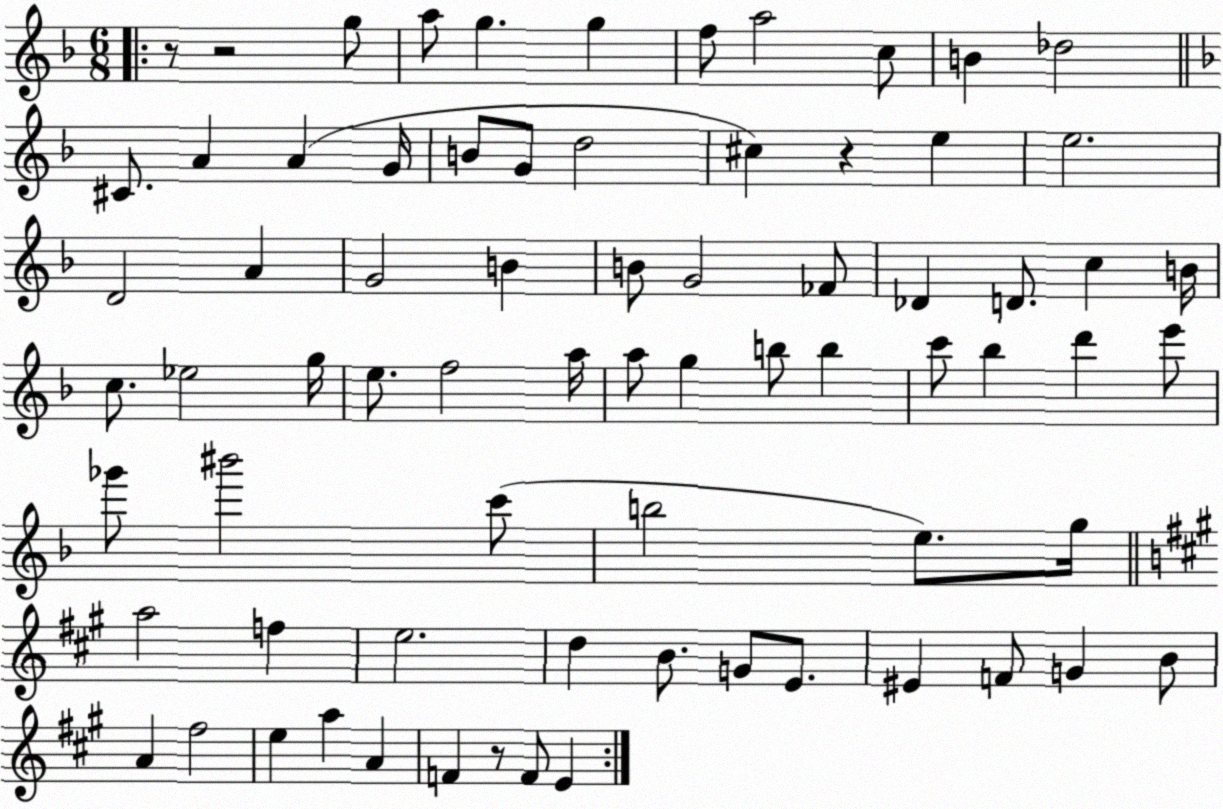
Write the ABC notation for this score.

X:1
T:
M:6/8
L:1/8
K:F
|: z z4 g | a g3 g2 | f a4 c | =B2 _d4 ||
K:F
^C3/2 A2 (A2 G/2 | =B G d4 | ^c2) z2 e2 | e6 |
D4 A2 | G4 =B2 | =B G4 _F | _D2 =D3/2 c2 =B/2 |
c3/2 _e4 g/2 | e3/2 f4 a/2 | a g2 =b =b2 | c' b2 d'2 e' |
_g' ^b'4 (c' | =b4 e3/2) g/2 ||
K:A
a4 =f2 | e6 | d2 B3/2 =G E3/2 | ^E2 =F =G2 B |
A2 f4 | e2 a2 A2 | =F2 z =F E2 :|